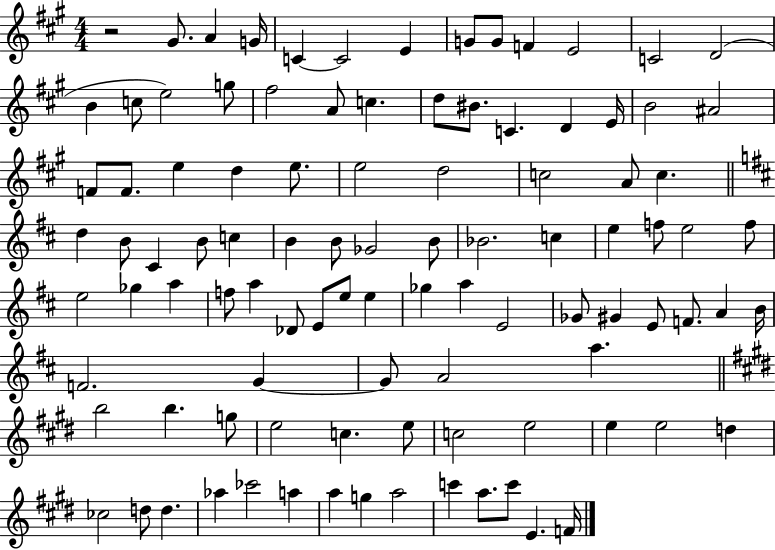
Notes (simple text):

R/h G#4/e. A4/q G4/s C4/q C4/h E4/q G4/e G4/e F4/q E4/h C4/h D4/h B4/q C5/e E5/h G5/e F#5/h A4/e C5/q. D5/e B#4/e. C4/q. D4/q E4/s B4/h A#4/h F4/e F4/e. E5/q D5/q E5/e. E5/h D5/h C5/h A4/e C5/q. D5/q B4/e C#4/q B4/e C5/q B4/q B4/e Gb4/h B4/e Bb4/h. C5/q E5/q F5/e E5/h F5/e E5/h Gb5/q A5/q F5/e A5/q Db4/e E4/e E5/e E5/q Gb5/q A5/q E4/h Gb4/e G#4/q E4/e F4/e. A4/q B4/s F4/h. G4/q G4/e A4/h A5/q. B5/h B5/q. G5/e E5/h C5/q. E5/e C5/h E5/h E5/q E5/h D5/q Cb5/h D5/e D5/q. Ab5/q Cb6/h A5/q A5/q G5/q A5/h C6/q A5/e. C6/e E4/q. F4/s